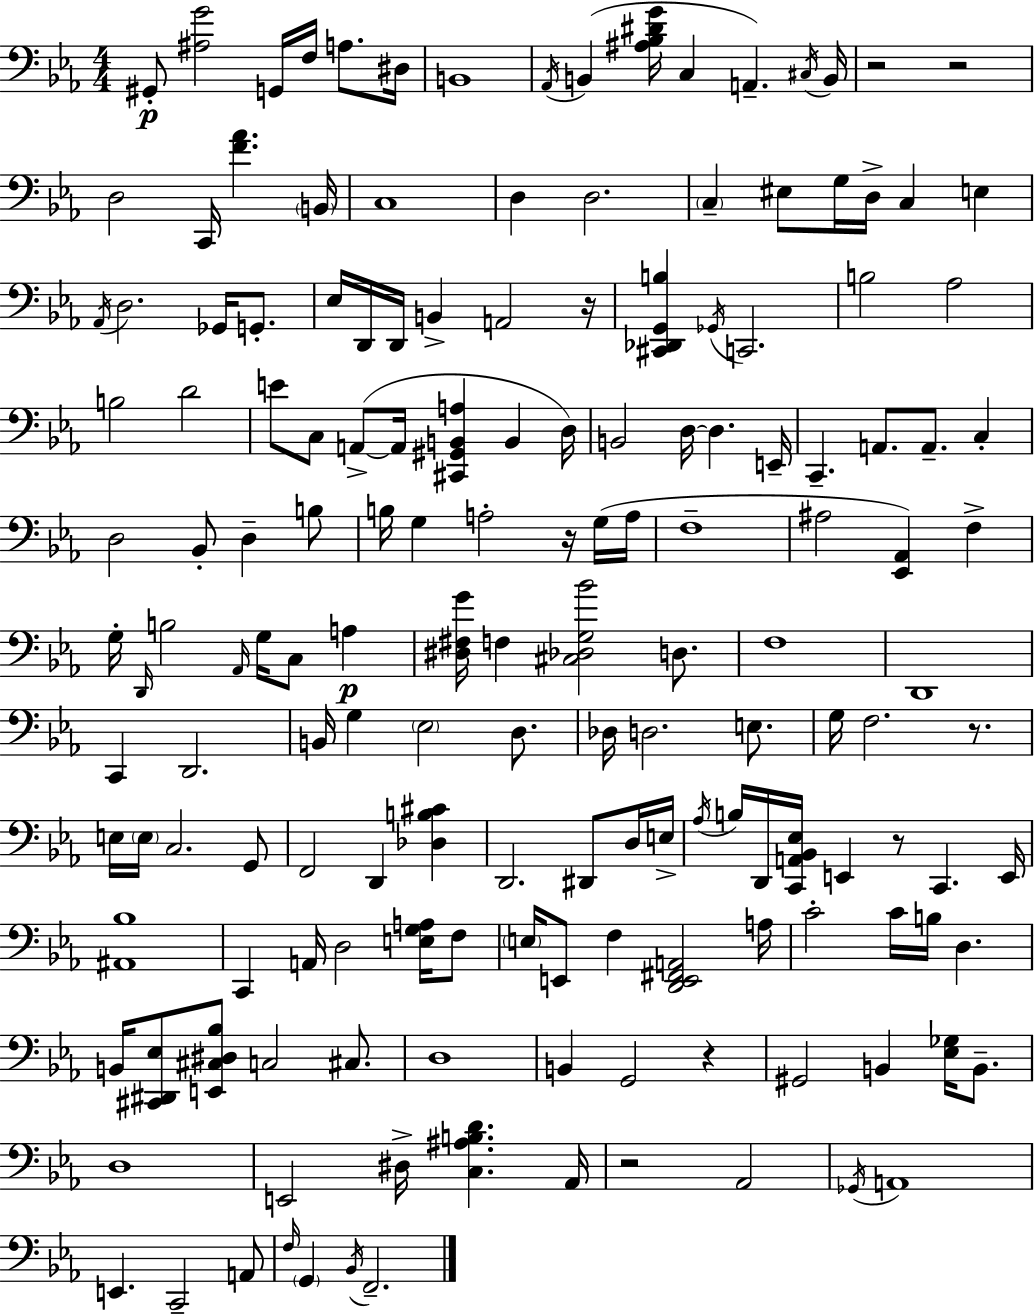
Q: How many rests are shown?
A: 8